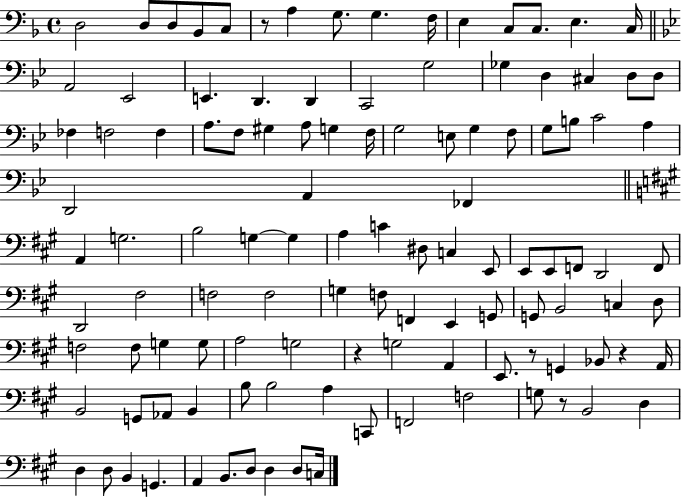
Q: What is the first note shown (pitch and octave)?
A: D3